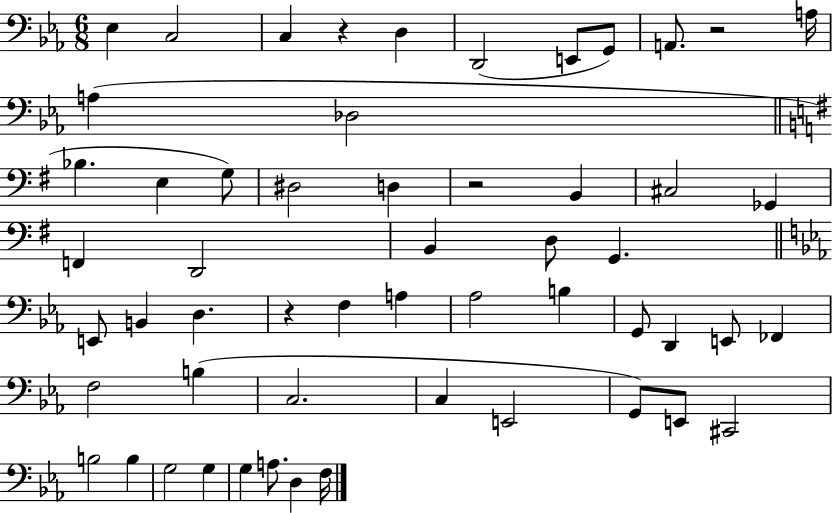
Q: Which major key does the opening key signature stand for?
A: Eb major